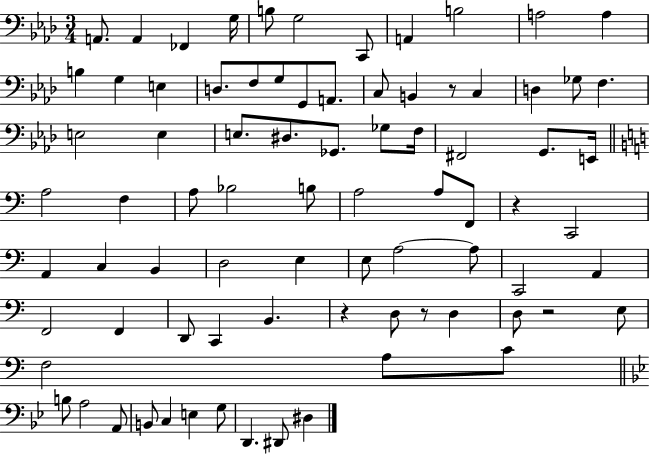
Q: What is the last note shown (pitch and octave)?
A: D#3